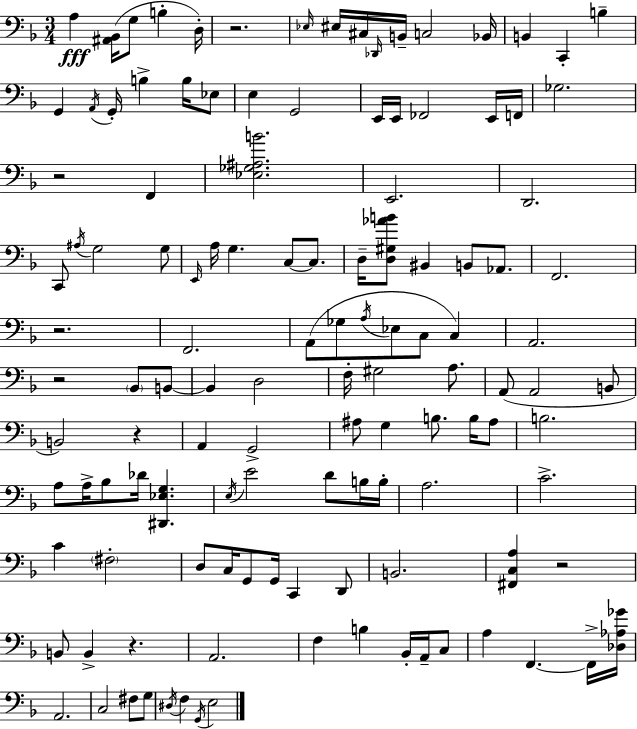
{
  \clef bass
  \numericTimeSignature
  \time 3/4
  \key f \major
  a4\fff <ais, bes,>16( g8 b4-. d16-.) | r2. | \grace { ees16 } eis16 cis16 \grace { des,16 } b,16-- c2 bes,16 | b,4 c,4-. b4-- | \break g,4 \acciaccatura { a,16 } g,16-. b4-> b16 ees8 | e4 g,2 | e,16 e,16 fes,2 e,16 f,16 | ges2. | \break r2 f,4 | <ees ges ais b'>2. | e,2. | d,2. | \break c,8 \acciaccatura { ais16 } g2 g8 | \grace { e,16 } a16 g4. c8~ c8. | d16-- <d gis aes' b'>8 bis,4 b,8 aes,8. | f,2. | \break r2. | f,2. | a,8( ges8 \acciaccatura { a16 } ees8 c8 c4) | a,2. | \break r2 \parenthesize bes,8 b,8~ | b,4 d2 | f16-. gis2 a8. | a,8( a,2 b,8 | \break b,2) r4 | a,4 g,2-> | ais8 g4 b8. b16 ais8 | b2. | \break a8 a16-> bes8 des'16 <dis, ees g>4. | \acciaccatura { e16 } e'2 d'8 b16 b16-. | a2. | c'2.-> | \break c'4 \parenthesize fis2-. | d8 c16 g,8 g,16 c,4 d,8 | b,2. | <fis, c a>4 r2 | \break b,8 b,4-> r4. | a,2. | f4 b4 bes,16-. a,16-- c8 | a4 f,4.~ f,16-> <des aes ges'>16 | \break a,2. | c2 fis8 g8 | \acciaccatura { dis16 } f4 \acciaccatura { g,16 } e2 | \bar "|."
}